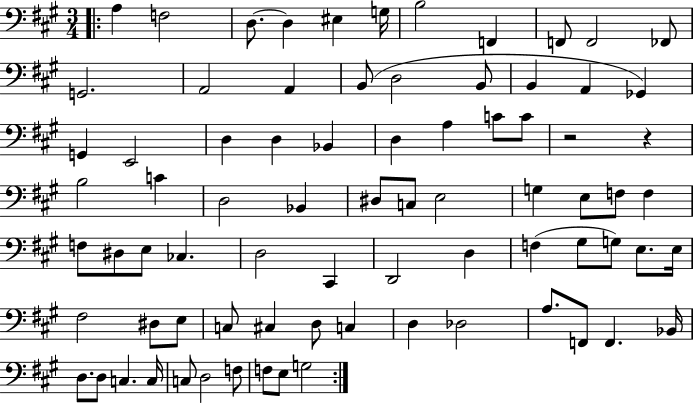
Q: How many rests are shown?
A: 2